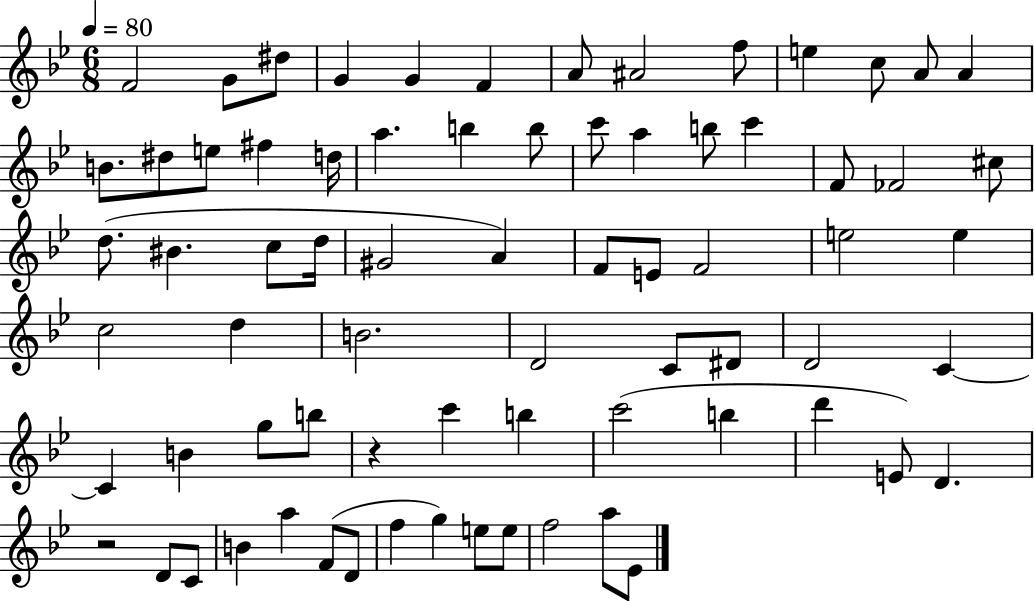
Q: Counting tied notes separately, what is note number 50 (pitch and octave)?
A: G5